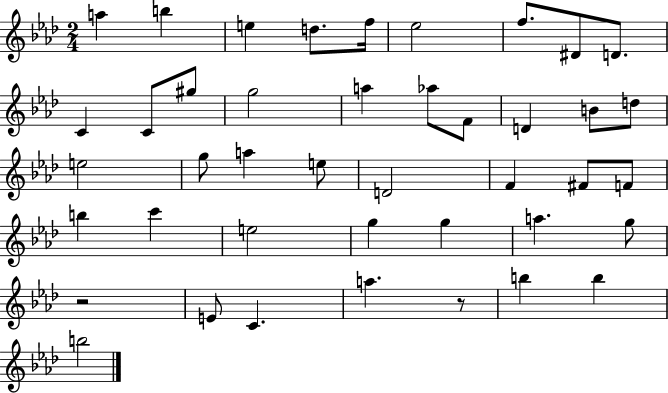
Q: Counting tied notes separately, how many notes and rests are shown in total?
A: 42